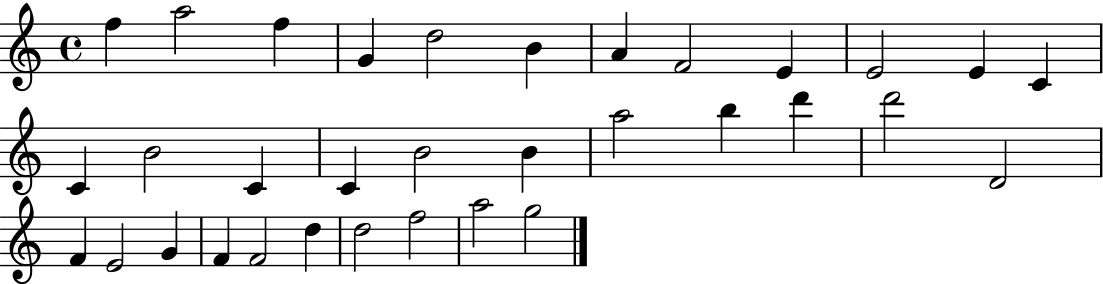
X:1
T:
M:C
L:1/8
K:C
f2 a4 f2 | G2 d4 B2 | A2 F4 E2 | E4 E2 C2 |
C2 B4 C2 | C2 B4 B2 | a4 b2 d'2 | d'4 D4 |
F2 E4 G2 | F2 F4 d2 | d4 f4 | a4 g4 |]